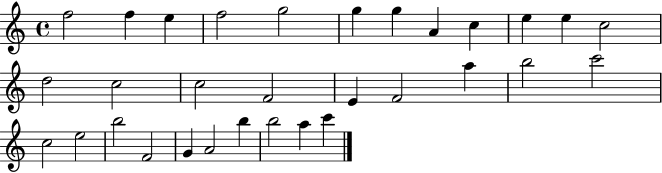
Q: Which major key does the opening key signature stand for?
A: C major